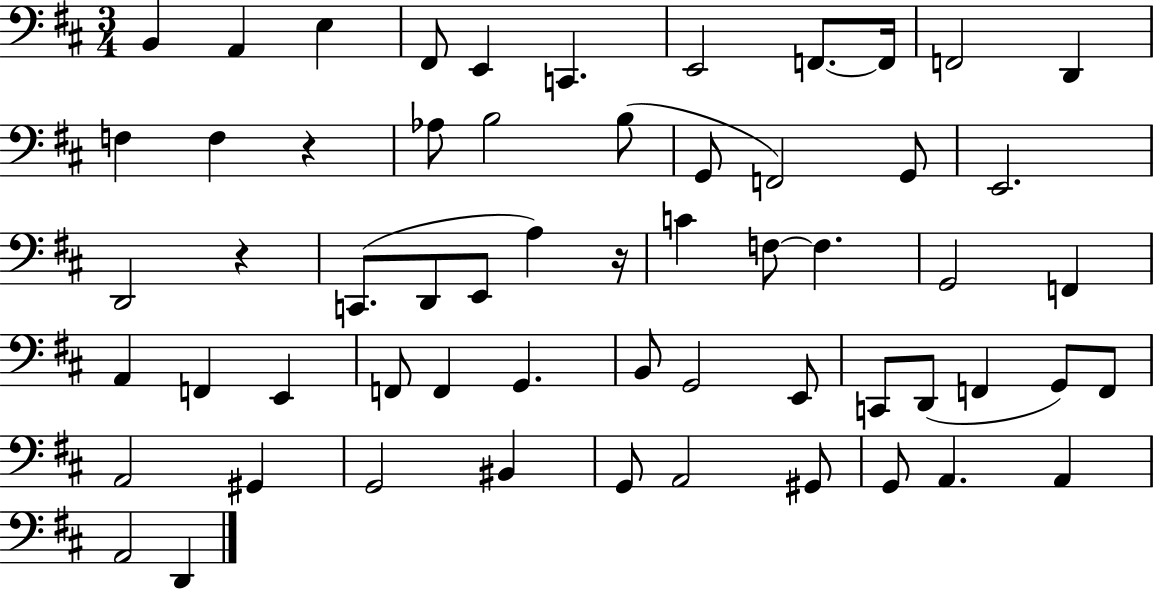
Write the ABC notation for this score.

X:1
T:
M:3/4
L:1/8
K:D clef=bass
B,,2 A,,2 E,2 | F,, E,,2 =C,,3 | E,,4 =F,,3/2- =F,,/2 | =F,,4 D,,2 |
=F,2 =F,2 z2 | _A, B,4 (B, | G,, =F,,4) G,, | E,,6 |
D,,4 z2 | (=C,,3/2 D,, E,, A,2) z/2 | =C2 =F,- =F,3 | G,,4 =F,,2 |
A,,2 =F,,2 E,,2 | =F,, =F,,2 G,,3 | B,, G,,4 E,, | =C,, (D,, =F,,2 G,,) =F,, |
A,,4 ^G,,2 | G,,4 ^B,,2 | G,, A,,4 ^G,, | G,, A,,3 A,,2 |
A,,4 D,,2 |]